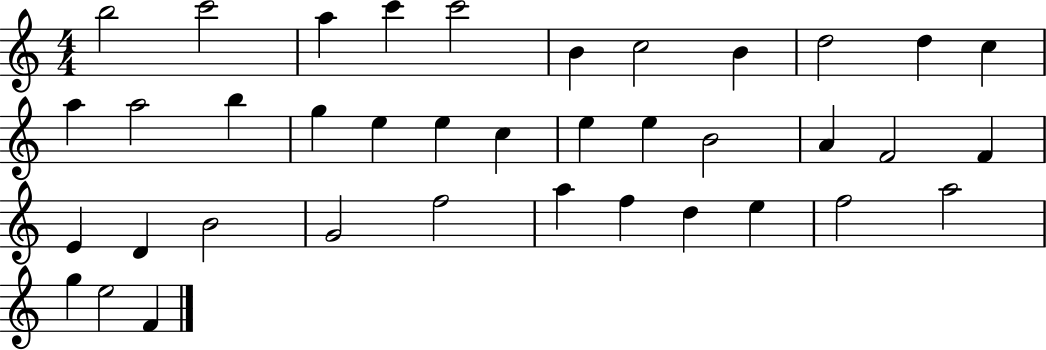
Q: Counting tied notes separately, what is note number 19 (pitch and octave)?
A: E5